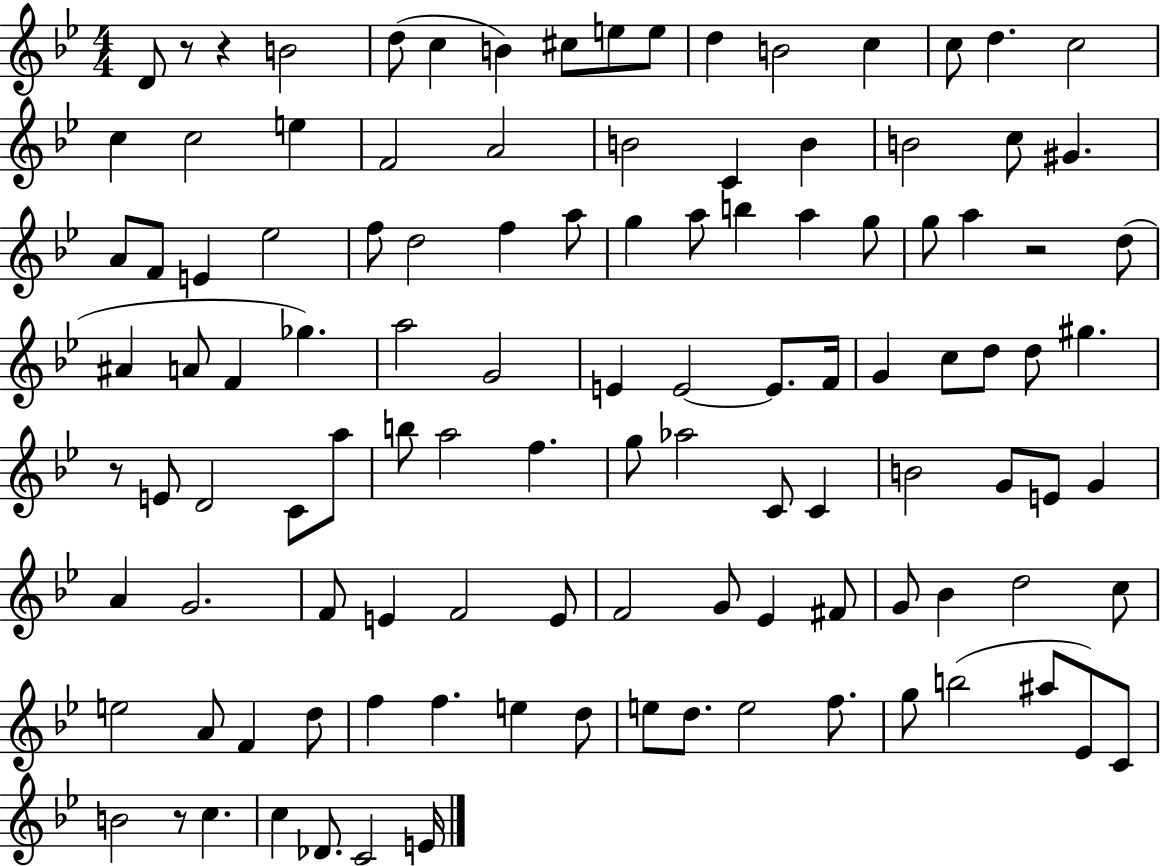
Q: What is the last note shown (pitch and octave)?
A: E4